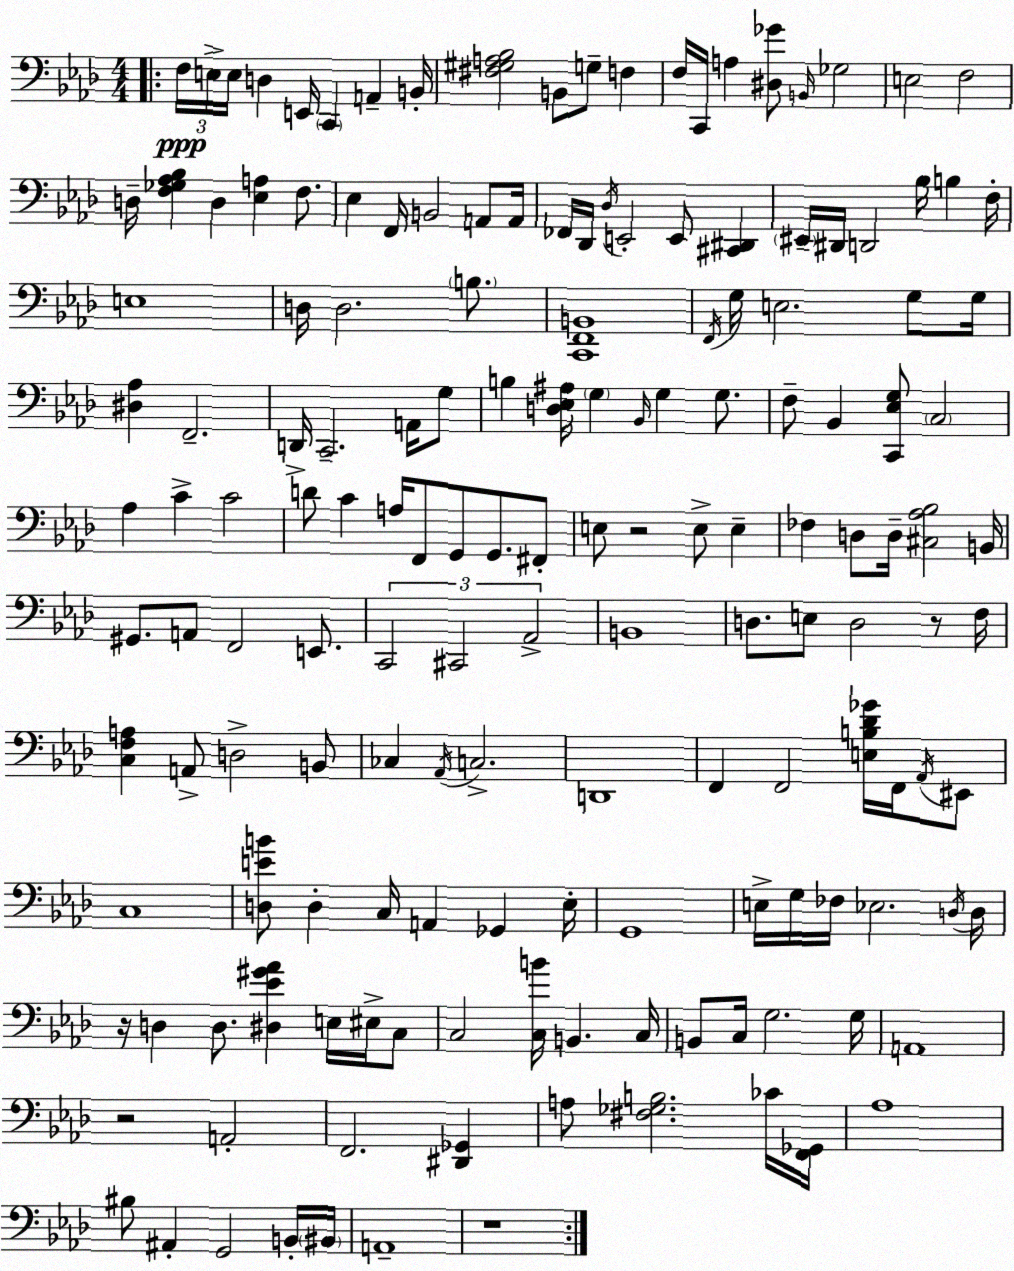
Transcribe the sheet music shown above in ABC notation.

X:1
T:
M:4/4
L:1/8
K:Fm clef=bass
|: (3!ppp!F,/2 !accent!=E,/2 =E,/2 =D,2 =E,,/2 C,,2 !tenuto!=A,,2 .=B,,/2 | [^F,^G,=A,B,]4 =B,, !tenuto!=G, =F,2 | F,/2 C,,/2 =A,2 [^D,_G] {=B,,/2} _G,4 | =E,4 F,4 |
!tenuto!=D,/2 [F,_G,A,B,]2 =D,2 [E,=A,]2 F,3/2 | E,2 F,,/2 =B,,4 =A,, =A,,/2 | _F,,/2 D,,/2 {/D,/2} .=E,,4 =E,, [^C,,^D,,]2 | !tenuto!^E,,/2 ^D,,/2 =D,,4 B,/2 =B,2 .F,/2 |
=E,8 | =D,/2 =D,6 =B,3/2 | [C,,F,,=B,,]8 | {/F,,/2} G,/2 =E,6 G, G,/2 |
[^D,A,]2 !tenuto!F,,6 | !accent!=D,,/2 !tenuto!C,,6 =A,,/2 G, | =B,2 [=D,E,^A,]/2 G,2 {_B,,/2} G,2 G,3/2 | !tenuto!F, B,,2 [C,,E,G,] C,4 |
A,2 !accent!C2 C4 | =D C2 =A,/2 F,, G,, G,,3/2 .^F,, | =E, z4 !accent!=E, !tenuto!=E,2 | _F,2 =D, !tenuto!=D,/2 [^C,A,B,]4 =B,,/2 |
^G,,3/2 =A,, F,,4 =E,,3/2 | (3C,,4 ^C,,4 !accent!A,,4 | =B,,8 | =D,3/2 =E, =D,4 z F,/2 |
[C,F,=A,]2 !accent!=A,, !accent!=D,4 =B,, | _C,2 {/A,,/2} !accent!=C,6 | =D,,8 | F,,2 F,,4 [=E,=B,D_G]/2 F,,/2 {/A,,/2} ^E,, |
C,8 | [=D,=E=B] .=D,2 C,/2 =A,,2 _G,,2 ._E,/2 | G,,8 | !accent!=E,/2 G,/2 _F,/2 _E,6 {/=D,/2} =D,/2 |
z/2 =D,2 =D,3/2 [^D,E^GA]2 =E,/2 !accent!^E,/2 C, | C,4 [C,=B]/2 =B,,3 C,/2 | =B,, C,/2 G,6 G,/2 | =A,,8 |
z4 .=A,,4 | F,,6 [^D,,_G,,]2 | =A, [^F,_G,=B,]6 _C/2 [=F,,_G,,]/2 | A,8 |
^B, .^A,,2 G,,4 .=B,,/2 ^B,,/2 | !tenuto!=A,,8 | z8 :|